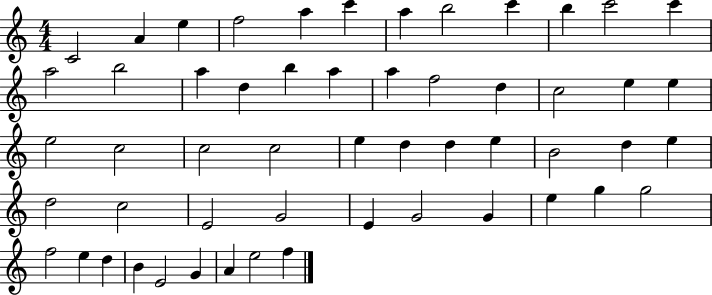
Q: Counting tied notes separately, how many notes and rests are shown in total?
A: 54